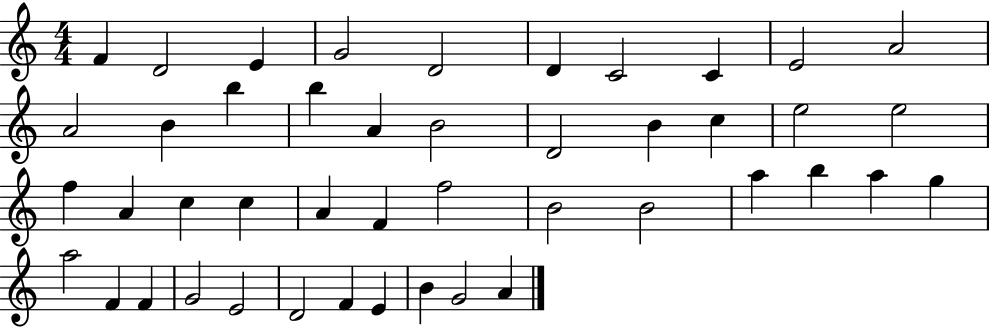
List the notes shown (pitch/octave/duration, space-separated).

F4/q D4/h E4/q G4/h D4/h D4/q C4/h C4/q E4/h A4/h A4/h B4/q B5/q B5/q A4/q B4/h D4/h B4/q C5/q E5/h E5/h F5/q A4/q C5/q C5/q A4/q F4/q F5/h B4/h B4/h A5/q B5/q A5/q G5/q A5/h F4/q F4/q G4/h E4/h D4/h F4/q E4/q B4/q G4/h A4/q